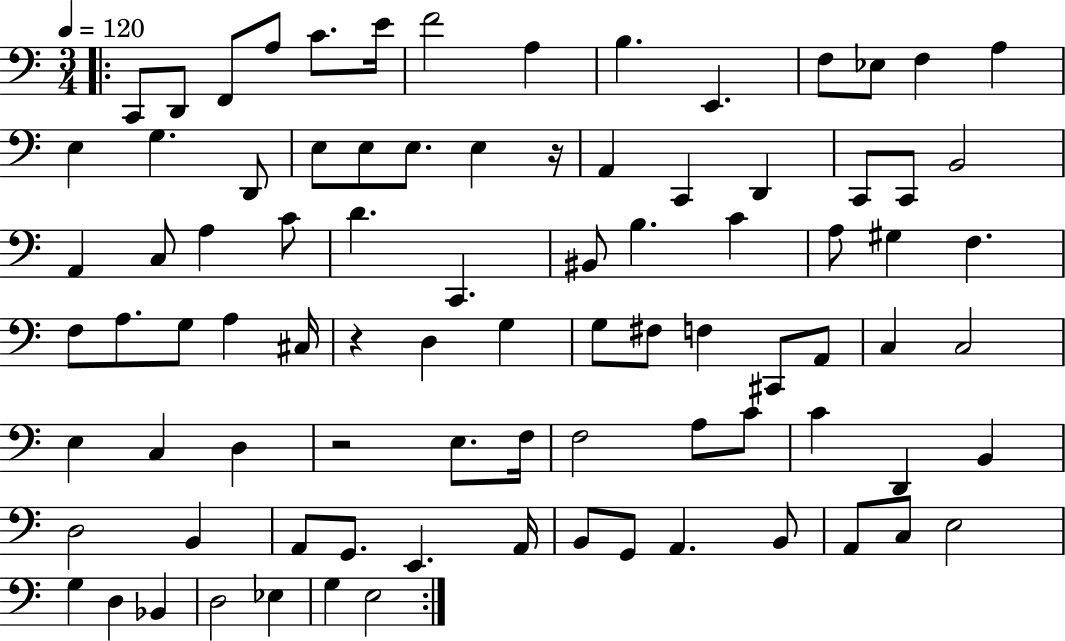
C2/e D2/e F2/e A3/e C4/e. E4/s F4/h A3/q B3/q. E2/q. F3/e Eb3/e F3/q A3/q E3/q G3/q. D2/e E3/e E3/e E3/e. E3/q R/s A2/q C2/q D2/q C2/e C2/e B2/h A2/q C3/e A3/q C4/e D4/q. C2/q. B#2/e B3/q. C4/q A3/e G#3/q F3/q. F3/e A3/e. G3/e A3/q C#3/s R/q D3/q G3/q G3/e F#3/e F3/q C#2/e A2/e C3/q C3/h E3/q C3/q D3/q R/h E3/e. F3/s F3/h A3/e C4/e C4/q D2/q B2/q D3/h B2/q A2/e G2/e. E2/q. A2/s B2/e G2/e A2/q. B2/e A2/e C3/e E3/h G3/q D3/q Bb2/q D3/h Eb3/q G3/q E3/h